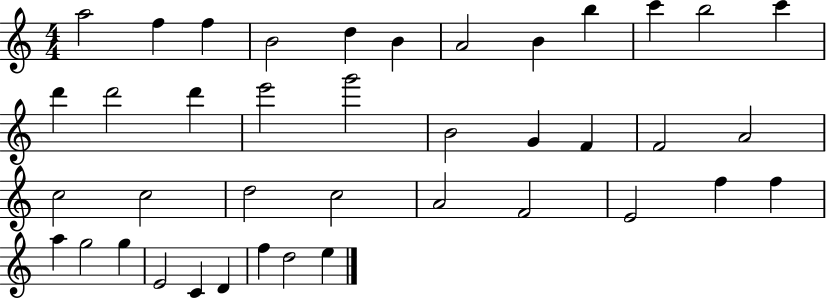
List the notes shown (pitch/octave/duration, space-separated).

A5/h F5/q F5/q B4/h D5/q B4/q A4/h B4/q B5/q C6/q B5/h C6/q D6/q D6/h D6/q E6/h G6/h B4/h G4/q F4/q F4/h A4/h C5/h C5/h D5/h C5/h A4/h F4/h E4/h F5/q F5/q A5/q G5/h G5/q E4/h C4/q D4/q F5/q D5/h E5/q